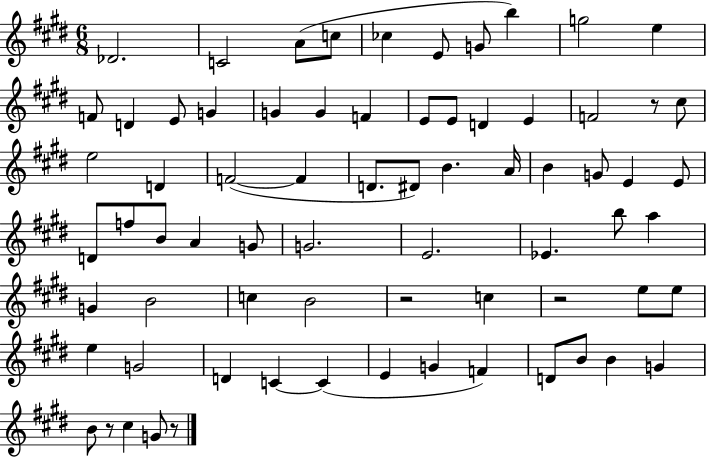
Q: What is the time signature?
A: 6/8